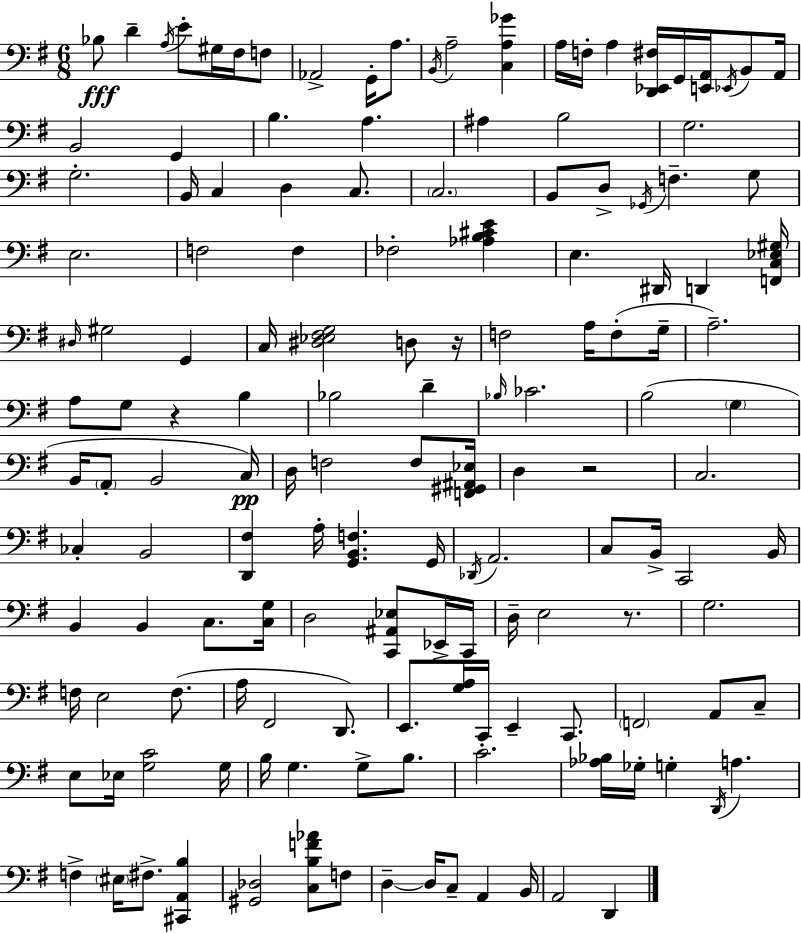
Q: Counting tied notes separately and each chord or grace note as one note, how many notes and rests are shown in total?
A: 148